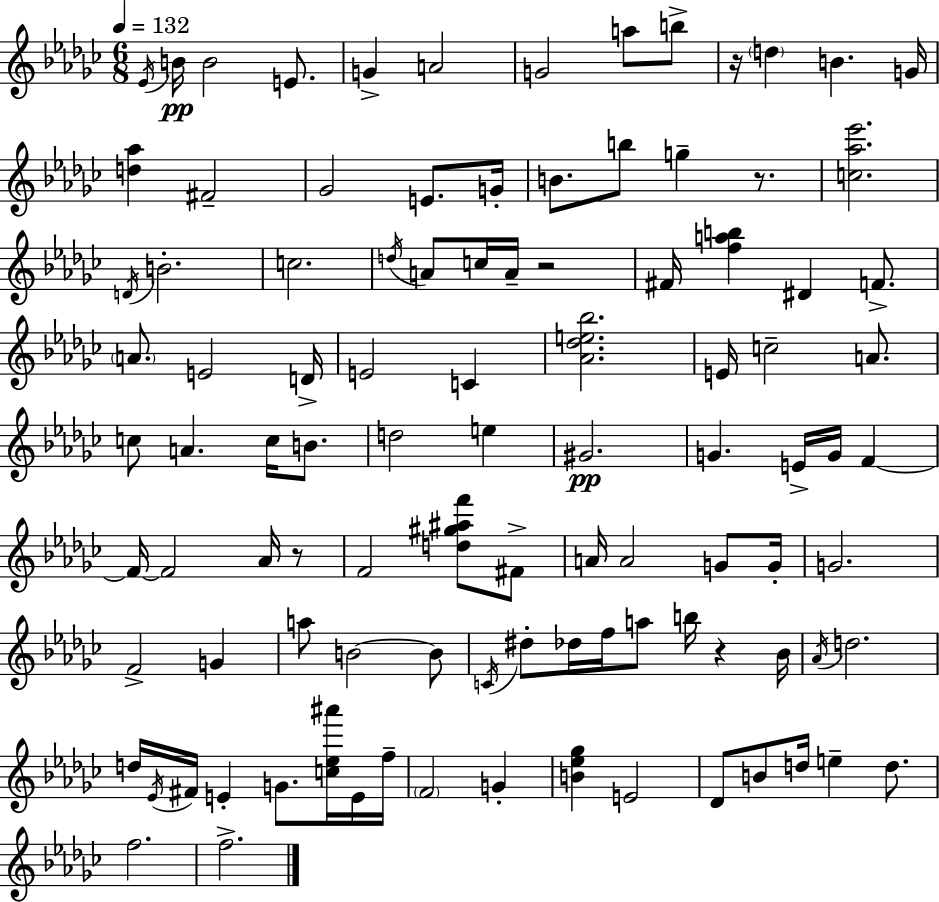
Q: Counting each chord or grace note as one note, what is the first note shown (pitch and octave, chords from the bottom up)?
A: Eb4